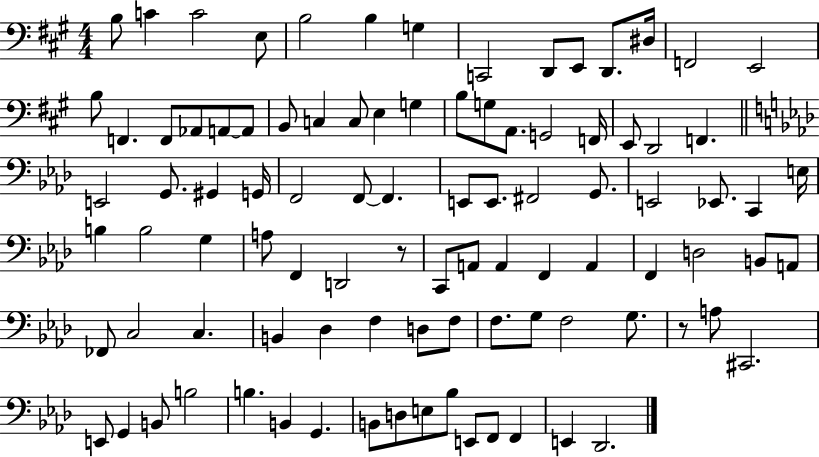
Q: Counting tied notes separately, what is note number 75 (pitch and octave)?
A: G3